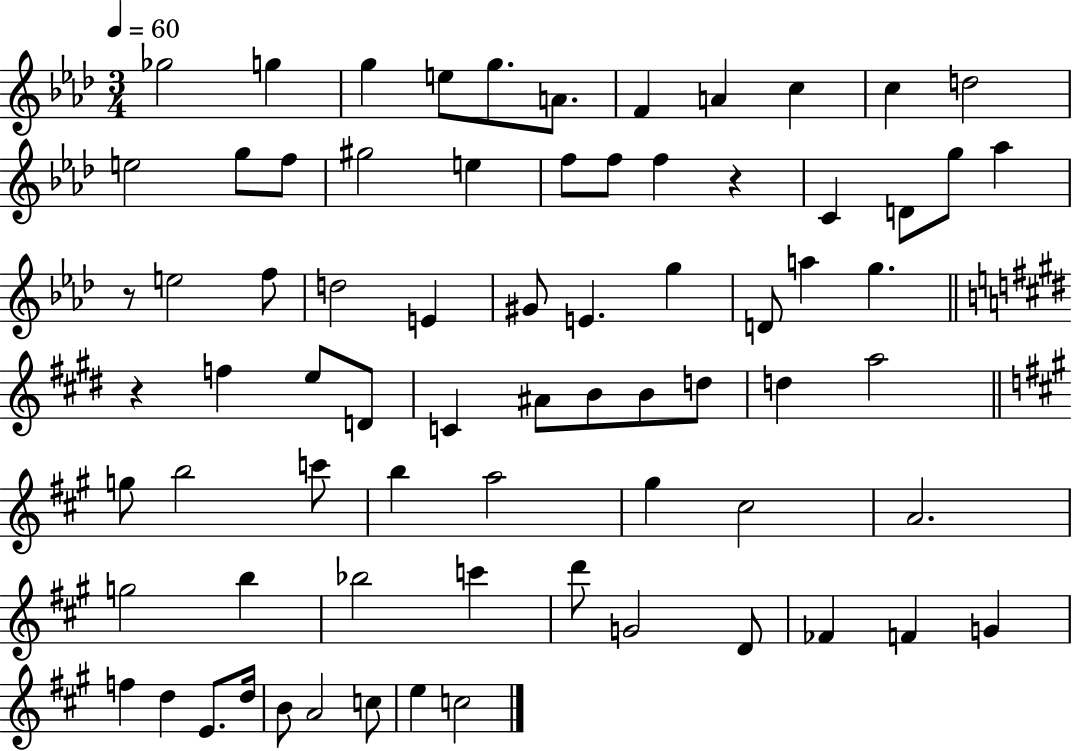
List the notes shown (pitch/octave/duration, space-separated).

Gb5/h G5/q G5/q E5/e G5/e. A4/e. F4/q A4/q C5/q C5/q D5/h E5/h G5/e F5/e G#5/h E5/q F5/e F5/e F5/q R/q C4/q D4/e G5/e Ab5/q R/e E5/h F5/e D5/h E4/q G#4/e E4/q. G5/q D4/e A5/q G5/q. R/q F5/q E5/e D4/e C4/q A#4/e B4/e B4/e D5/e D5/q A5/h G5/e B5/h C6/e B5/q A5/h G#5/q C#5/h A4/h. G5/h B5/q Bb5/h C6/q D6/e G4/h D4/e Fb4/q F4/q G4/q F5/q D5/q E4/e. D5/s B4/e A4/h C5/e E5/q C5/h